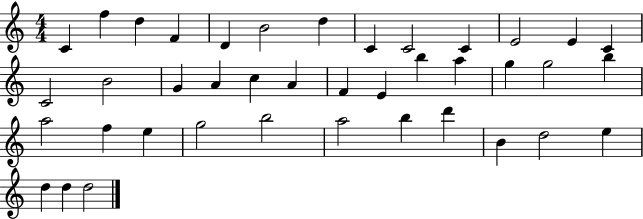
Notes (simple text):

C4/q F5/q D5/q F4/q D4/q B4/h D5/q C4/q C4/h C4/q E4/h E4/q C4/q C4/h B4/h G4/q A4/q C5/q A4/q F4/q E4/q B5/q A5/q G5/q G5/h B5/q A5/h F5/q E5/q G5/h B5/h A5/h B5/q D6/q B4/q D5/h E5/q D5/q D5/q D5/h